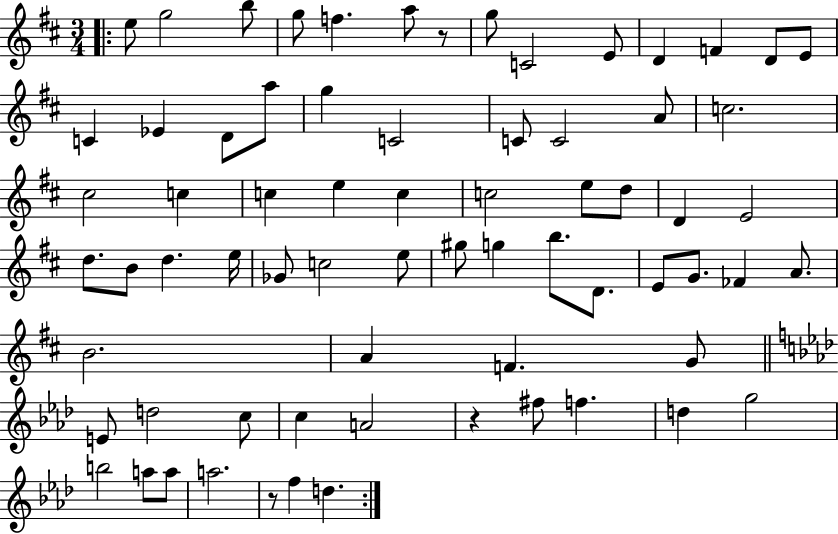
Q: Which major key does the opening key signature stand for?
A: D major